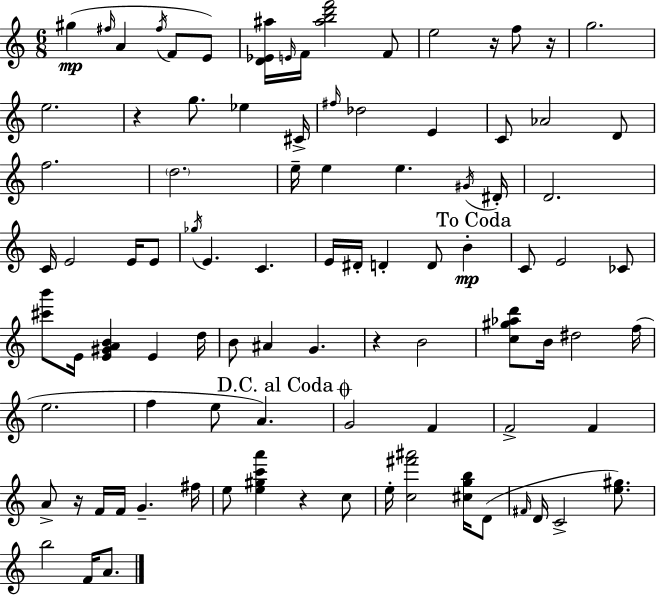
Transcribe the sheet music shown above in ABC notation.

X:1
T:
M:6/8
L:1/8
K:Am
(!mp!^g2 {^f/2} A2 {/^f/2} =F E) | [D_E^a]/2 {=E/2} F/2 [^abd'f']4 F | e4 z/2 f z/2 | g6 |
e6 | z2 g3/2 _e2 !accent!^C/2 | {^f/2} _d4 E2 | C _A4 D |
f6 | d6 | !tenuto!e/2 e2 e3 {/^G/2} .^D/2 | D6 |
C/2 E4 E/2 E | {/_g/2} E3 C3 | E/2 .^D/2 .=D2 =D !mp!.B2 "^To Coda"| C E4 _C |
[^c'b'] E/2 [E^GAB]2 E2 d/2 | B ^A2 G3 | z2 B4 | [c^g_ad'] B/2 ^d4 (f/2 |
e6 | f2 e A3) "^D.C. al Coda"| !coda!G4 F2 | !accent!F4 F2 |
!accent!A z/2 F/2 F/2 !tenuto!G3 ^f/2 | e [e^gc'a']2 z2 c | .e/2 [c^f'^a']4 [^cgb]/2 (D | {^F/2} D/2 !accent!C4 [e^g]3/2) |
b4 F/2 A3/2 |]